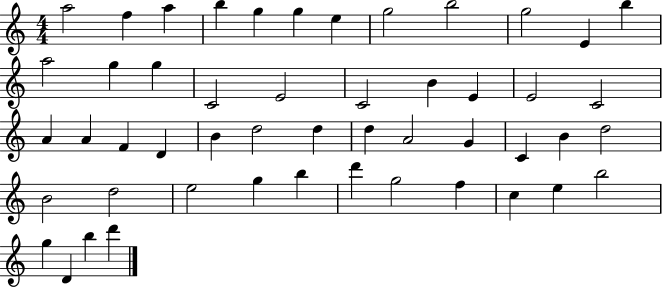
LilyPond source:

{
  \clef treble
  \numericTimeSignature
  \time 4/4
  \key c \major
  a''2 f''4 a''4 | b''4 g''4 g''4 e''4 | g''2 b''2 | g''2 e'4 b''4 | \break a''2 g''4 g''4 | c'2 e'2 | c'2 b'4 e'4 | e'2 c'2 | \break a'4 a'4 f'4 d'4 | b'4 d''2 d''4 | d''4 a'2 g'4 | c'4 b'4 d''2 | \break b'2 d''2 | e''2 g''4 b''4 | d'''4 g''2 f''4 | c''4 e''4 b''2 | \break g''4 d'4 b''4 d'''4 | \bar "|."
}